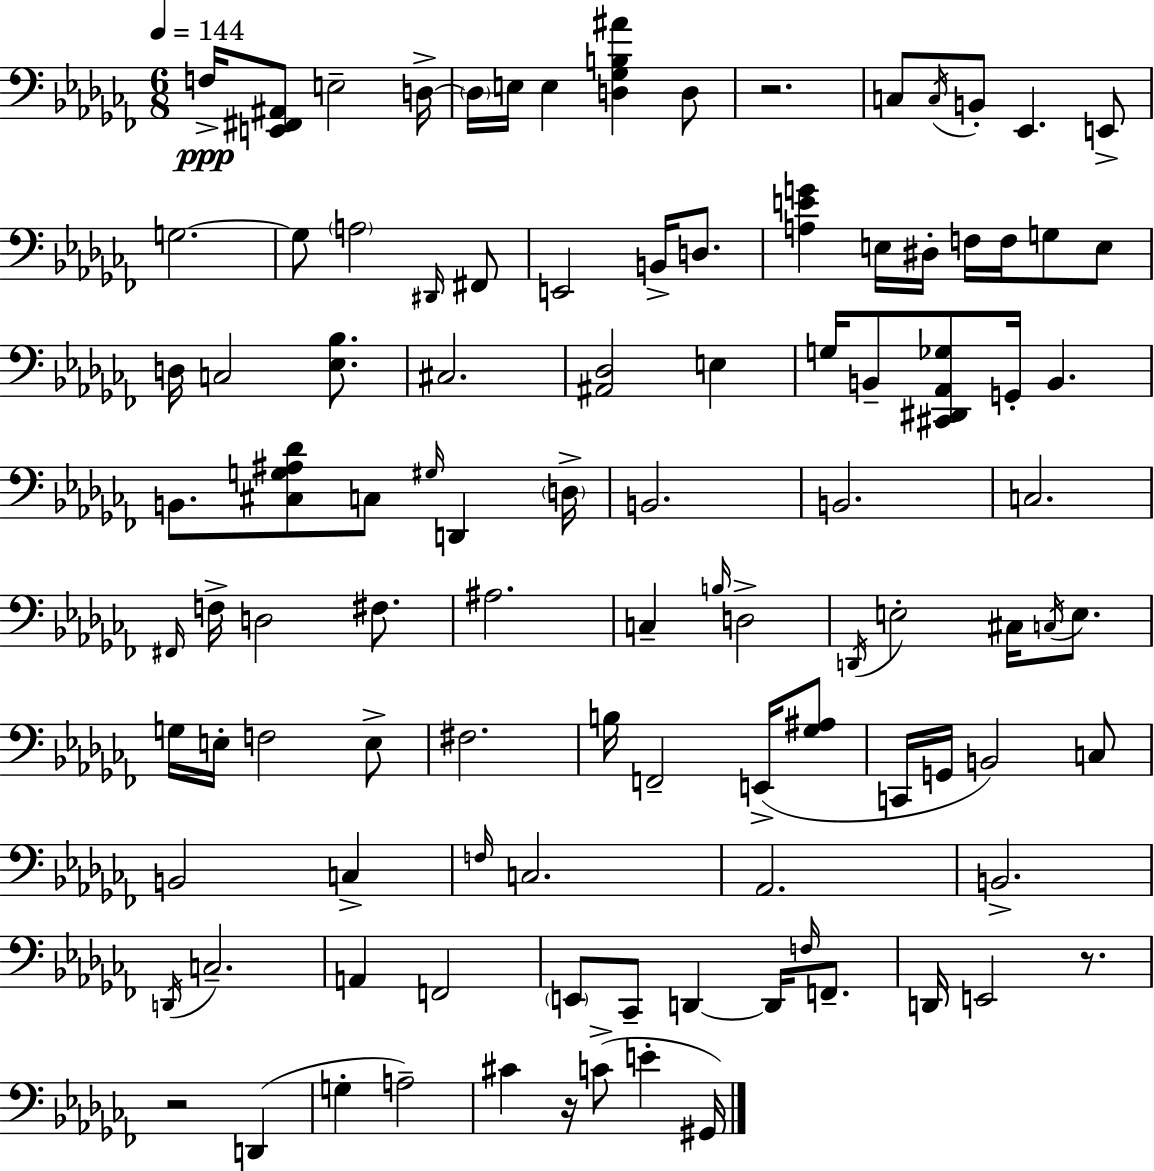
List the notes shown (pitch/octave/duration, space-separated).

F3/s [E2,F#2,A#2]/e E3/h D3/s D3/s E3/s E3/q [D3,Gb3,B3,A#4]/q D3/e R/h. C3/e {C3/s} B2/e Eb2/q. E2/e G3/h. G3/e A3/h {D#2/s} F#2/e E2/h B2/s D3/e. [A3,E4,G4]/q E3/s D#3/s F3/s F3/s G3/e E3/e D3/s C3/h [Eb3,Bb3]/e. C#3/h. [A#2,Db3]/h E3/q G3/s B2/e [C#2,D#2,Ab2,Gb3]/e G2/s B2/q. B2/e. [C#3,G3,A#3,Db4]/e C3/e {G#3/s} D2/q D3/s B2/h. B2/h. C3/h. {F#2/s} F3/s D3/h F#3/e. A#3/h. C3/q {B3/s} D3/h {D2/s} E3/h C#3/s {C3/s} E3/e. G3/s E3/s F3/h E3/e F#3/h. B3/s F2/h E2/s [Gb3,A#3]/e C2/s G2/s B2/h C3/e B2/h C3/q {F3/s} C3/h. Ab2/h. B2/h. {D2/s} C3/h. A2/q F2/h E2/e Cb2/e D2/q D2/s {F3/s} F2/e. D2/s E2/h R/e. R/h D2/q G3/q A3/h C#4/q R/s C4/e E4/q G#2/s